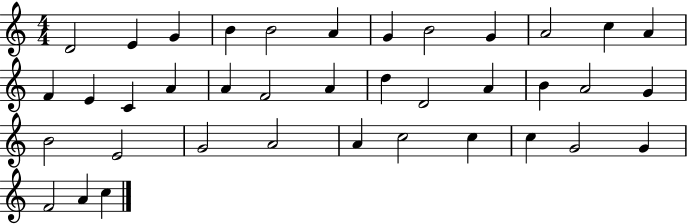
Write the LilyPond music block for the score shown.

{
  \clef treble
  \numericTimeSignature
  \time 4/4
  \key c \major
  d'2 e'4 g'4 | b'4 b'2 a'4 | g'4 b'2 g'4 | a'2 c''4 a'4 | \break f'4 e'4 c'4 a'4 | a'4 f'2 a'4 | d''4 d'2 a'4 | b'4 a'2 g'4 | \break b'2 e'2 | g'2 a'2 | a'4 c''2 c''4 | c''4 g'2 g'4 | \break f'2 a'4 c''4 | \bar "|."
}